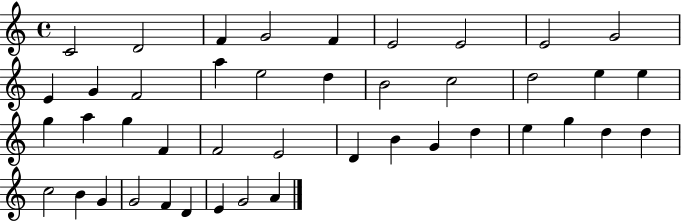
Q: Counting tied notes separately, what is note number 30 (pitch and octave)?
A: D5